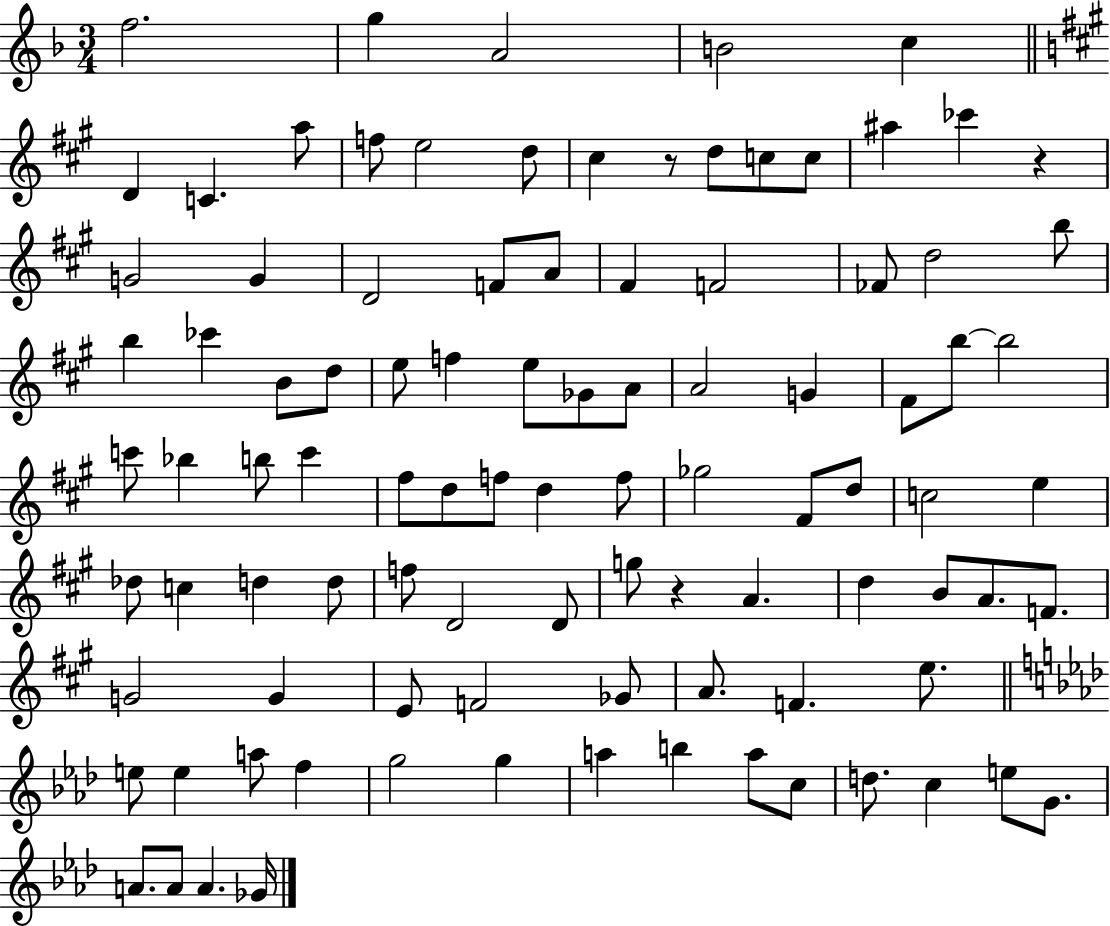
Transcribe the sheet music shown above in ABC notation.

X:1
T:
M:3/4
L:1/8
K:F
f6 | g2 A4 | =B4 c2 ||
K:A
D2 =C3 a | =f e4 d | c2 z d =c =c | ^a2 _c'2 z2 |
=G4 =G2 | D4 =F A | F2 =F4 | _F d4 b |
b2 _c'2 B d | e =f2 e _G A | A4 =G2 | F b- b4 |
=c' _b2 =b =c'2 | f d =f d2 =f | _g4 F d | =c4 e2 |
_d =c2 =d2 =d | =f D4 D | =g z2 A3 | d2 B A3/2 =F3/2 |
=G4 =G2 | E =F4 _G | A3/2 =F3 e3/2 ||
K:Ab
=e =e2 =a f2 | g4 g2 | =a2 =b2 =a c | =d3/2 c2 =e G3/2 |
=A3/2 =A =A3 _G/2 |]